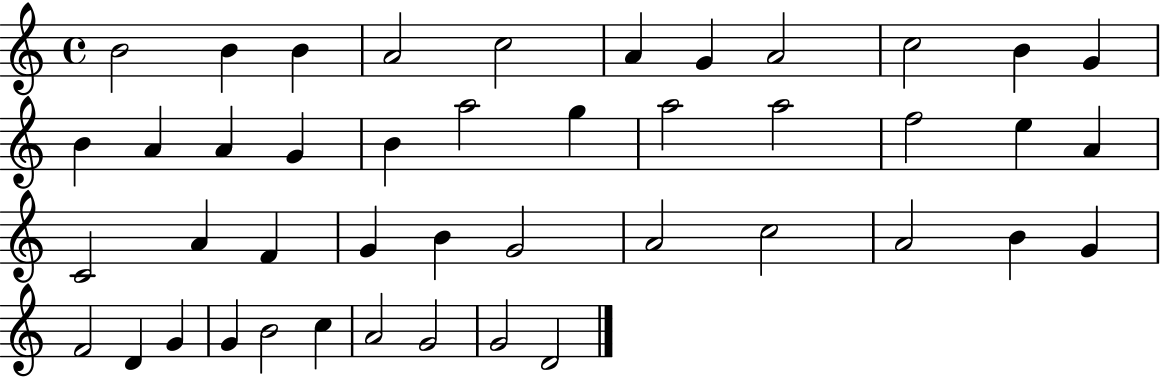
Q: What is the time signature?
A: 4/4